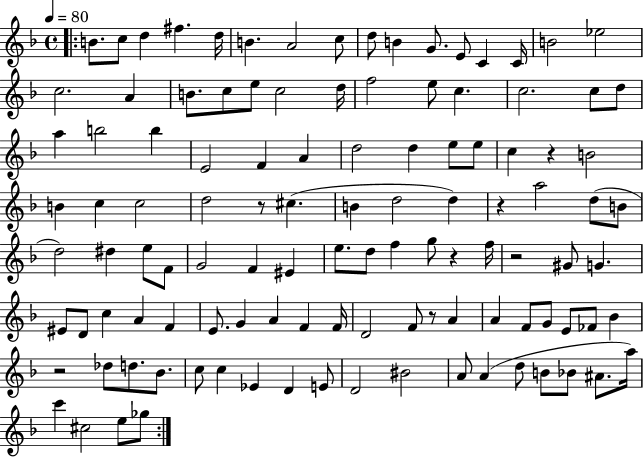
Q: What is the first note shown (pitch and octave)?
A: B4